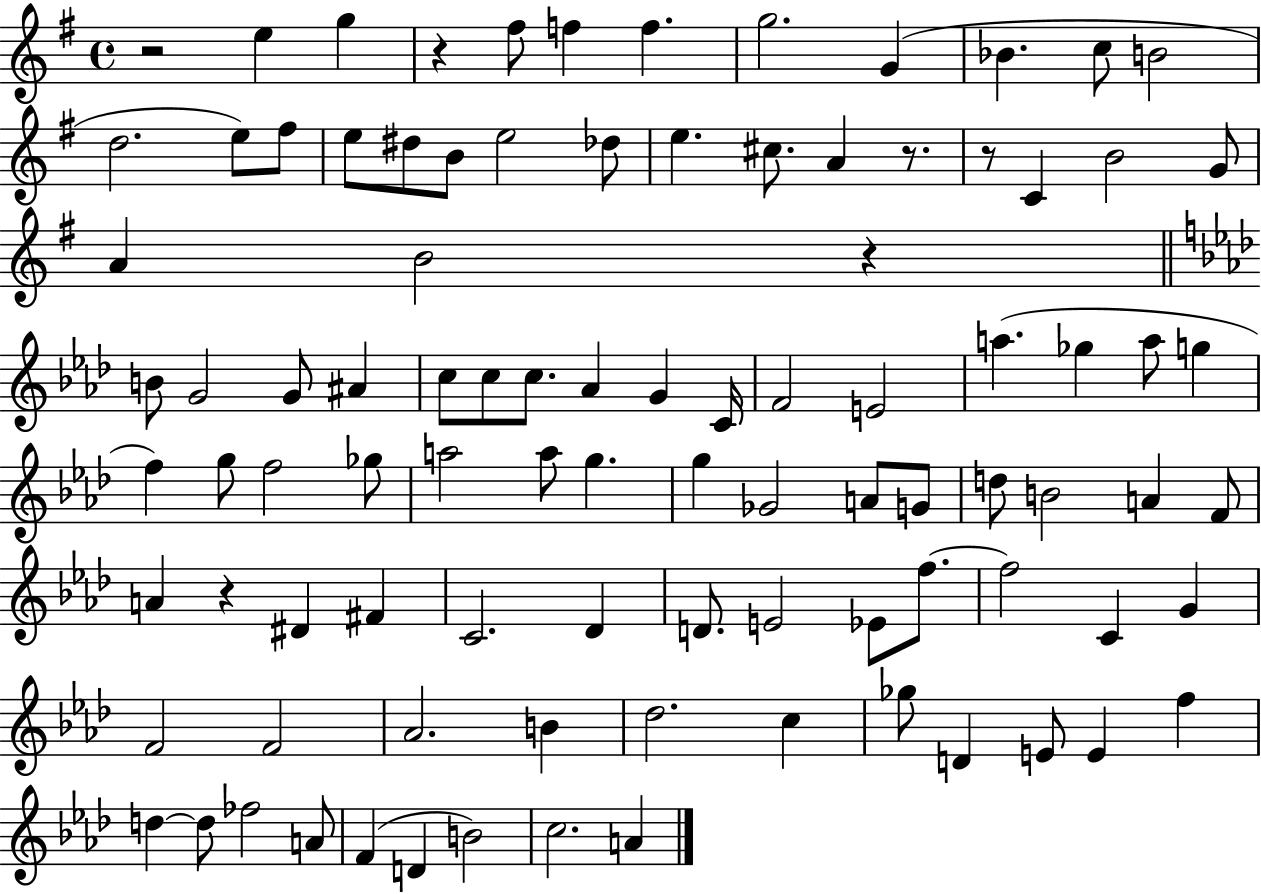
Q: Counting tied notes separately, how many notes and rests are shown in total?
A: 95